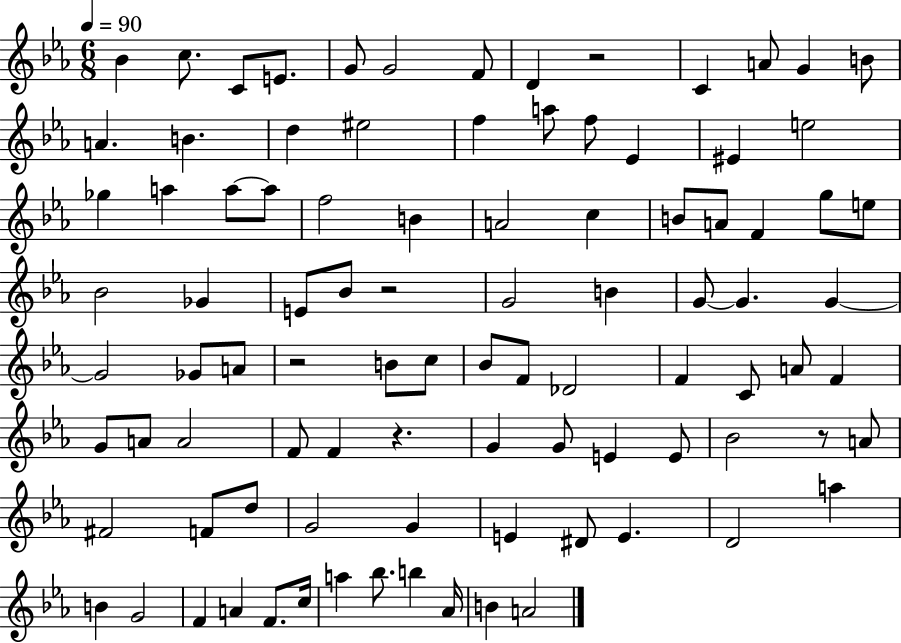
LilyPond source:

{
  \clef treble
  \numericTimeSignature
  \time 6/8
  \key ees \major
  \tempo 4 = 90
  bes'4 c''8. c'8 e'8. | g'8 g'2 f'8 | d'4 r2 | c'4 a'8 g'4 b'8 | \break a'4. b'4. | d''4 eis''2 | f''4 a''8 f''8 ees'4 | eis'4 e''2 | \break ges''4 a''4 a''8~ a''8 | f''2 b'4 | a'2 c''4 | b'8 a'8 f'4 g''8 e''8 | \break bes'2 ges'4 | e'8 bes'8 r2 | g'2 b'4 | g'8~ g'4. g'4~ | \break g'2 ges'8 a'8 | r2 b'8 c''8 | bes'8 f'8 des'2 | f'4 c'8 a'8 f'4 | \break g'8 a'8 a'2 | f'8 f'4 r4. | g'4 g'8 e'4 e'8 | bes'2 r8 a'8 | \break fis'2 f'8 d''8 | g'2 g'4 | e'4 dis'8 e'4. | d'2 a''4 | \break b'4 g'2 | f'4 a'4 f'8. c''16 | a''4 bes''8. b''4 aes'16 | b'4 a'2 | \break \bar "|."
}